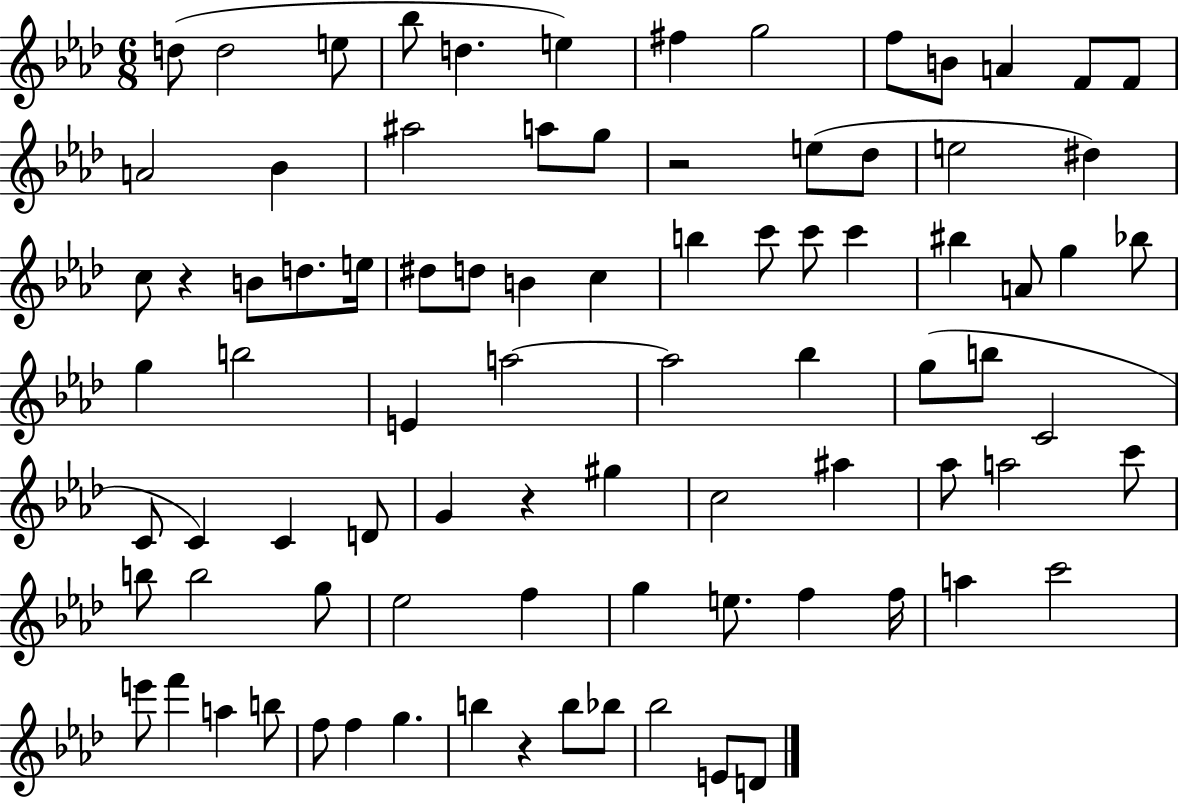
X:1
T:
M:6/8
L:1/8
K:Ab
(=d =d4 =e | b =d3 =e2) | ^f2 g4 | f =B =A2 F F |
=A4 B2 | ^a4 =a g | z4 (=e d | =e4 ^d2) |
c z2 =B =d3/2 =e/2 | ^d =d =B2 c2 | =b2 c' c' c'2 | ^b2 =A g2 _b |
g2 =b4 | =E2 =a4- | =a4 b2 | (g =b C4 |
C C2) C2 =D | G2 z2 ^g2 | c4 ^a2 | a =a4 c' |
=b =b4 g | e4 f2 | g2 =e3/2 f2 f/2 | =a2 c'4 |
=e' f'2 =a2 =b | f f2 g3 | =b2 z2 =b _b | b4 =E =D |]